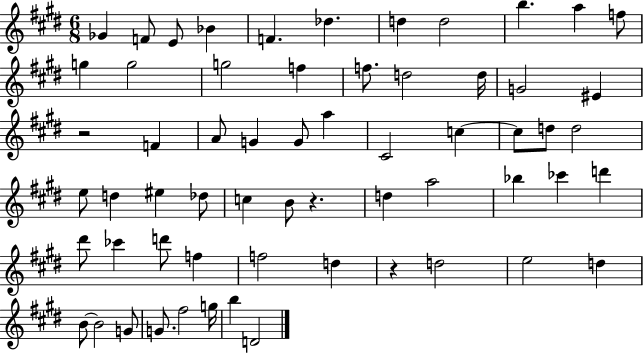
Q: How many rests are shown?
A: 3